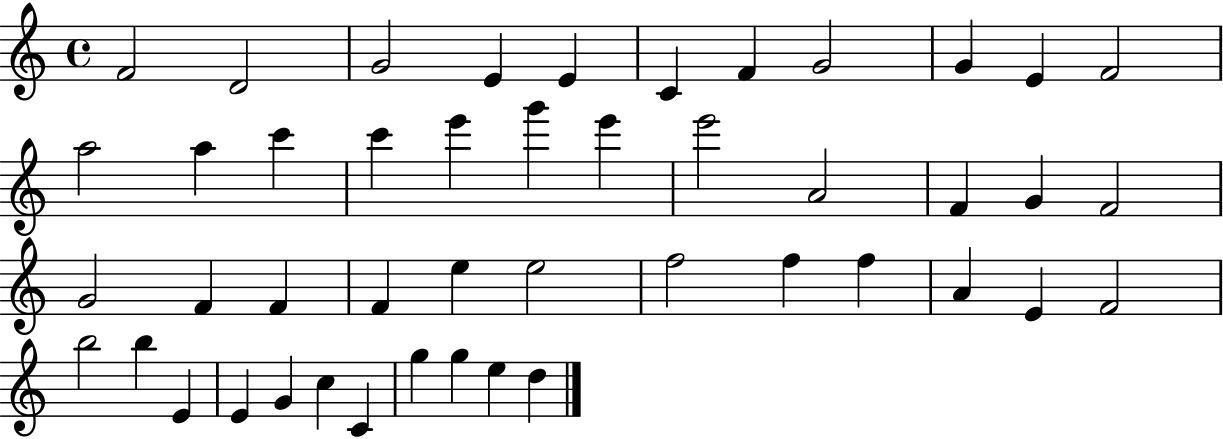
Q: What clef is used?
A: treble